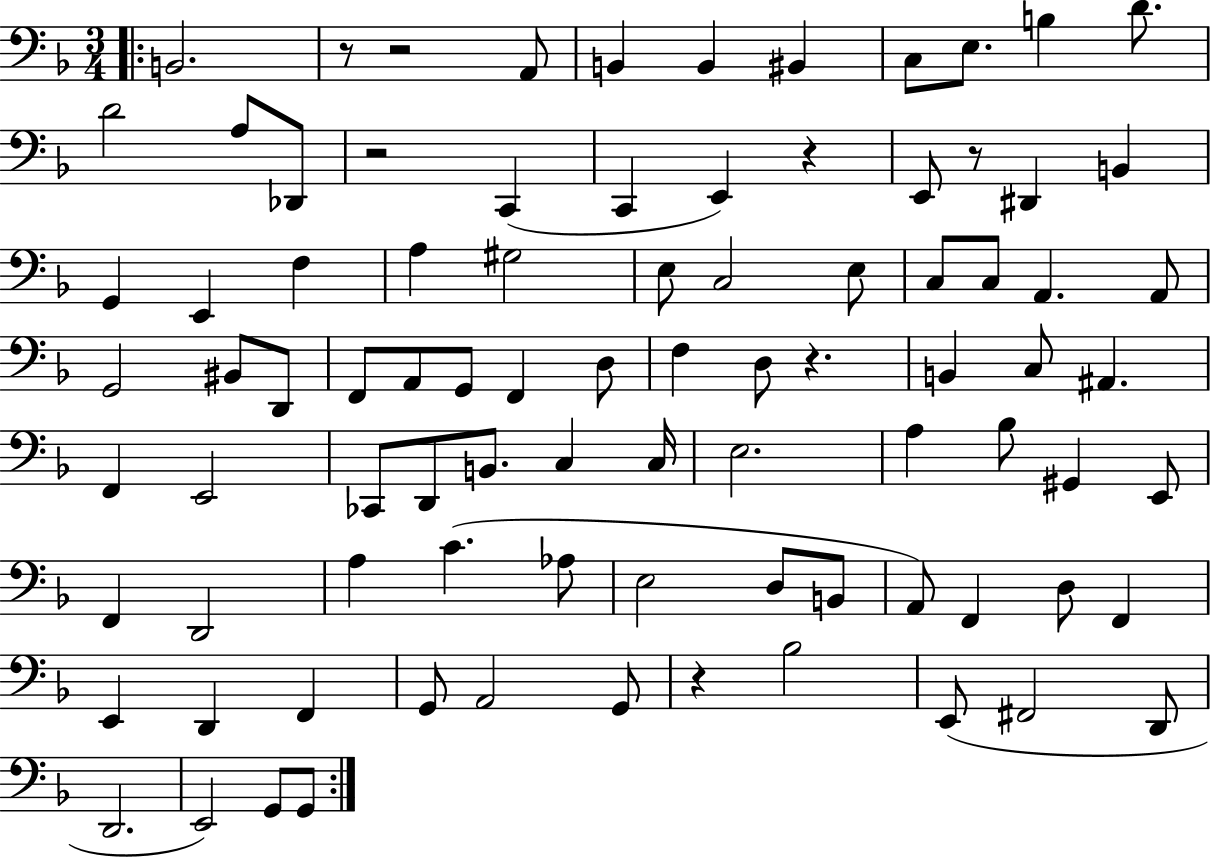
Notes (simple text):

B2/h. R/e R/h A2/e B2/q B2/q B#2/q C3/e E3/e. B3/q D4/e. D4/h A3/e Db2/e R/h C2/q C2/q E2/q R/q E2/e R/e D#2/q B2/q G2/q E2/q F3/q A3/q G#3/h E3/e C3/h E3/e C3/e C3/e A2/q. A2/e G2/h B#2/e D2/e F2/e A2/e G2/e F2/q D3/e F3/q D3/e R/q. B2/q C3/e A#2/q. F2/q E2/h Cb2/e D2/e B2/e. C3/q C3/s E3/h. A3/q Bb3/e G#2/q E2/e F2/q D2/h A3/q C4/q. Ab3/e E3/h D3/e B2/e A2/e F2/q D3/e F2/q E2/q D2/q F2/q G2/e A2/h G2/e R/q Bb3/h E2/e F#2/h D2/e D2/h. E2/h G2/e G2/e